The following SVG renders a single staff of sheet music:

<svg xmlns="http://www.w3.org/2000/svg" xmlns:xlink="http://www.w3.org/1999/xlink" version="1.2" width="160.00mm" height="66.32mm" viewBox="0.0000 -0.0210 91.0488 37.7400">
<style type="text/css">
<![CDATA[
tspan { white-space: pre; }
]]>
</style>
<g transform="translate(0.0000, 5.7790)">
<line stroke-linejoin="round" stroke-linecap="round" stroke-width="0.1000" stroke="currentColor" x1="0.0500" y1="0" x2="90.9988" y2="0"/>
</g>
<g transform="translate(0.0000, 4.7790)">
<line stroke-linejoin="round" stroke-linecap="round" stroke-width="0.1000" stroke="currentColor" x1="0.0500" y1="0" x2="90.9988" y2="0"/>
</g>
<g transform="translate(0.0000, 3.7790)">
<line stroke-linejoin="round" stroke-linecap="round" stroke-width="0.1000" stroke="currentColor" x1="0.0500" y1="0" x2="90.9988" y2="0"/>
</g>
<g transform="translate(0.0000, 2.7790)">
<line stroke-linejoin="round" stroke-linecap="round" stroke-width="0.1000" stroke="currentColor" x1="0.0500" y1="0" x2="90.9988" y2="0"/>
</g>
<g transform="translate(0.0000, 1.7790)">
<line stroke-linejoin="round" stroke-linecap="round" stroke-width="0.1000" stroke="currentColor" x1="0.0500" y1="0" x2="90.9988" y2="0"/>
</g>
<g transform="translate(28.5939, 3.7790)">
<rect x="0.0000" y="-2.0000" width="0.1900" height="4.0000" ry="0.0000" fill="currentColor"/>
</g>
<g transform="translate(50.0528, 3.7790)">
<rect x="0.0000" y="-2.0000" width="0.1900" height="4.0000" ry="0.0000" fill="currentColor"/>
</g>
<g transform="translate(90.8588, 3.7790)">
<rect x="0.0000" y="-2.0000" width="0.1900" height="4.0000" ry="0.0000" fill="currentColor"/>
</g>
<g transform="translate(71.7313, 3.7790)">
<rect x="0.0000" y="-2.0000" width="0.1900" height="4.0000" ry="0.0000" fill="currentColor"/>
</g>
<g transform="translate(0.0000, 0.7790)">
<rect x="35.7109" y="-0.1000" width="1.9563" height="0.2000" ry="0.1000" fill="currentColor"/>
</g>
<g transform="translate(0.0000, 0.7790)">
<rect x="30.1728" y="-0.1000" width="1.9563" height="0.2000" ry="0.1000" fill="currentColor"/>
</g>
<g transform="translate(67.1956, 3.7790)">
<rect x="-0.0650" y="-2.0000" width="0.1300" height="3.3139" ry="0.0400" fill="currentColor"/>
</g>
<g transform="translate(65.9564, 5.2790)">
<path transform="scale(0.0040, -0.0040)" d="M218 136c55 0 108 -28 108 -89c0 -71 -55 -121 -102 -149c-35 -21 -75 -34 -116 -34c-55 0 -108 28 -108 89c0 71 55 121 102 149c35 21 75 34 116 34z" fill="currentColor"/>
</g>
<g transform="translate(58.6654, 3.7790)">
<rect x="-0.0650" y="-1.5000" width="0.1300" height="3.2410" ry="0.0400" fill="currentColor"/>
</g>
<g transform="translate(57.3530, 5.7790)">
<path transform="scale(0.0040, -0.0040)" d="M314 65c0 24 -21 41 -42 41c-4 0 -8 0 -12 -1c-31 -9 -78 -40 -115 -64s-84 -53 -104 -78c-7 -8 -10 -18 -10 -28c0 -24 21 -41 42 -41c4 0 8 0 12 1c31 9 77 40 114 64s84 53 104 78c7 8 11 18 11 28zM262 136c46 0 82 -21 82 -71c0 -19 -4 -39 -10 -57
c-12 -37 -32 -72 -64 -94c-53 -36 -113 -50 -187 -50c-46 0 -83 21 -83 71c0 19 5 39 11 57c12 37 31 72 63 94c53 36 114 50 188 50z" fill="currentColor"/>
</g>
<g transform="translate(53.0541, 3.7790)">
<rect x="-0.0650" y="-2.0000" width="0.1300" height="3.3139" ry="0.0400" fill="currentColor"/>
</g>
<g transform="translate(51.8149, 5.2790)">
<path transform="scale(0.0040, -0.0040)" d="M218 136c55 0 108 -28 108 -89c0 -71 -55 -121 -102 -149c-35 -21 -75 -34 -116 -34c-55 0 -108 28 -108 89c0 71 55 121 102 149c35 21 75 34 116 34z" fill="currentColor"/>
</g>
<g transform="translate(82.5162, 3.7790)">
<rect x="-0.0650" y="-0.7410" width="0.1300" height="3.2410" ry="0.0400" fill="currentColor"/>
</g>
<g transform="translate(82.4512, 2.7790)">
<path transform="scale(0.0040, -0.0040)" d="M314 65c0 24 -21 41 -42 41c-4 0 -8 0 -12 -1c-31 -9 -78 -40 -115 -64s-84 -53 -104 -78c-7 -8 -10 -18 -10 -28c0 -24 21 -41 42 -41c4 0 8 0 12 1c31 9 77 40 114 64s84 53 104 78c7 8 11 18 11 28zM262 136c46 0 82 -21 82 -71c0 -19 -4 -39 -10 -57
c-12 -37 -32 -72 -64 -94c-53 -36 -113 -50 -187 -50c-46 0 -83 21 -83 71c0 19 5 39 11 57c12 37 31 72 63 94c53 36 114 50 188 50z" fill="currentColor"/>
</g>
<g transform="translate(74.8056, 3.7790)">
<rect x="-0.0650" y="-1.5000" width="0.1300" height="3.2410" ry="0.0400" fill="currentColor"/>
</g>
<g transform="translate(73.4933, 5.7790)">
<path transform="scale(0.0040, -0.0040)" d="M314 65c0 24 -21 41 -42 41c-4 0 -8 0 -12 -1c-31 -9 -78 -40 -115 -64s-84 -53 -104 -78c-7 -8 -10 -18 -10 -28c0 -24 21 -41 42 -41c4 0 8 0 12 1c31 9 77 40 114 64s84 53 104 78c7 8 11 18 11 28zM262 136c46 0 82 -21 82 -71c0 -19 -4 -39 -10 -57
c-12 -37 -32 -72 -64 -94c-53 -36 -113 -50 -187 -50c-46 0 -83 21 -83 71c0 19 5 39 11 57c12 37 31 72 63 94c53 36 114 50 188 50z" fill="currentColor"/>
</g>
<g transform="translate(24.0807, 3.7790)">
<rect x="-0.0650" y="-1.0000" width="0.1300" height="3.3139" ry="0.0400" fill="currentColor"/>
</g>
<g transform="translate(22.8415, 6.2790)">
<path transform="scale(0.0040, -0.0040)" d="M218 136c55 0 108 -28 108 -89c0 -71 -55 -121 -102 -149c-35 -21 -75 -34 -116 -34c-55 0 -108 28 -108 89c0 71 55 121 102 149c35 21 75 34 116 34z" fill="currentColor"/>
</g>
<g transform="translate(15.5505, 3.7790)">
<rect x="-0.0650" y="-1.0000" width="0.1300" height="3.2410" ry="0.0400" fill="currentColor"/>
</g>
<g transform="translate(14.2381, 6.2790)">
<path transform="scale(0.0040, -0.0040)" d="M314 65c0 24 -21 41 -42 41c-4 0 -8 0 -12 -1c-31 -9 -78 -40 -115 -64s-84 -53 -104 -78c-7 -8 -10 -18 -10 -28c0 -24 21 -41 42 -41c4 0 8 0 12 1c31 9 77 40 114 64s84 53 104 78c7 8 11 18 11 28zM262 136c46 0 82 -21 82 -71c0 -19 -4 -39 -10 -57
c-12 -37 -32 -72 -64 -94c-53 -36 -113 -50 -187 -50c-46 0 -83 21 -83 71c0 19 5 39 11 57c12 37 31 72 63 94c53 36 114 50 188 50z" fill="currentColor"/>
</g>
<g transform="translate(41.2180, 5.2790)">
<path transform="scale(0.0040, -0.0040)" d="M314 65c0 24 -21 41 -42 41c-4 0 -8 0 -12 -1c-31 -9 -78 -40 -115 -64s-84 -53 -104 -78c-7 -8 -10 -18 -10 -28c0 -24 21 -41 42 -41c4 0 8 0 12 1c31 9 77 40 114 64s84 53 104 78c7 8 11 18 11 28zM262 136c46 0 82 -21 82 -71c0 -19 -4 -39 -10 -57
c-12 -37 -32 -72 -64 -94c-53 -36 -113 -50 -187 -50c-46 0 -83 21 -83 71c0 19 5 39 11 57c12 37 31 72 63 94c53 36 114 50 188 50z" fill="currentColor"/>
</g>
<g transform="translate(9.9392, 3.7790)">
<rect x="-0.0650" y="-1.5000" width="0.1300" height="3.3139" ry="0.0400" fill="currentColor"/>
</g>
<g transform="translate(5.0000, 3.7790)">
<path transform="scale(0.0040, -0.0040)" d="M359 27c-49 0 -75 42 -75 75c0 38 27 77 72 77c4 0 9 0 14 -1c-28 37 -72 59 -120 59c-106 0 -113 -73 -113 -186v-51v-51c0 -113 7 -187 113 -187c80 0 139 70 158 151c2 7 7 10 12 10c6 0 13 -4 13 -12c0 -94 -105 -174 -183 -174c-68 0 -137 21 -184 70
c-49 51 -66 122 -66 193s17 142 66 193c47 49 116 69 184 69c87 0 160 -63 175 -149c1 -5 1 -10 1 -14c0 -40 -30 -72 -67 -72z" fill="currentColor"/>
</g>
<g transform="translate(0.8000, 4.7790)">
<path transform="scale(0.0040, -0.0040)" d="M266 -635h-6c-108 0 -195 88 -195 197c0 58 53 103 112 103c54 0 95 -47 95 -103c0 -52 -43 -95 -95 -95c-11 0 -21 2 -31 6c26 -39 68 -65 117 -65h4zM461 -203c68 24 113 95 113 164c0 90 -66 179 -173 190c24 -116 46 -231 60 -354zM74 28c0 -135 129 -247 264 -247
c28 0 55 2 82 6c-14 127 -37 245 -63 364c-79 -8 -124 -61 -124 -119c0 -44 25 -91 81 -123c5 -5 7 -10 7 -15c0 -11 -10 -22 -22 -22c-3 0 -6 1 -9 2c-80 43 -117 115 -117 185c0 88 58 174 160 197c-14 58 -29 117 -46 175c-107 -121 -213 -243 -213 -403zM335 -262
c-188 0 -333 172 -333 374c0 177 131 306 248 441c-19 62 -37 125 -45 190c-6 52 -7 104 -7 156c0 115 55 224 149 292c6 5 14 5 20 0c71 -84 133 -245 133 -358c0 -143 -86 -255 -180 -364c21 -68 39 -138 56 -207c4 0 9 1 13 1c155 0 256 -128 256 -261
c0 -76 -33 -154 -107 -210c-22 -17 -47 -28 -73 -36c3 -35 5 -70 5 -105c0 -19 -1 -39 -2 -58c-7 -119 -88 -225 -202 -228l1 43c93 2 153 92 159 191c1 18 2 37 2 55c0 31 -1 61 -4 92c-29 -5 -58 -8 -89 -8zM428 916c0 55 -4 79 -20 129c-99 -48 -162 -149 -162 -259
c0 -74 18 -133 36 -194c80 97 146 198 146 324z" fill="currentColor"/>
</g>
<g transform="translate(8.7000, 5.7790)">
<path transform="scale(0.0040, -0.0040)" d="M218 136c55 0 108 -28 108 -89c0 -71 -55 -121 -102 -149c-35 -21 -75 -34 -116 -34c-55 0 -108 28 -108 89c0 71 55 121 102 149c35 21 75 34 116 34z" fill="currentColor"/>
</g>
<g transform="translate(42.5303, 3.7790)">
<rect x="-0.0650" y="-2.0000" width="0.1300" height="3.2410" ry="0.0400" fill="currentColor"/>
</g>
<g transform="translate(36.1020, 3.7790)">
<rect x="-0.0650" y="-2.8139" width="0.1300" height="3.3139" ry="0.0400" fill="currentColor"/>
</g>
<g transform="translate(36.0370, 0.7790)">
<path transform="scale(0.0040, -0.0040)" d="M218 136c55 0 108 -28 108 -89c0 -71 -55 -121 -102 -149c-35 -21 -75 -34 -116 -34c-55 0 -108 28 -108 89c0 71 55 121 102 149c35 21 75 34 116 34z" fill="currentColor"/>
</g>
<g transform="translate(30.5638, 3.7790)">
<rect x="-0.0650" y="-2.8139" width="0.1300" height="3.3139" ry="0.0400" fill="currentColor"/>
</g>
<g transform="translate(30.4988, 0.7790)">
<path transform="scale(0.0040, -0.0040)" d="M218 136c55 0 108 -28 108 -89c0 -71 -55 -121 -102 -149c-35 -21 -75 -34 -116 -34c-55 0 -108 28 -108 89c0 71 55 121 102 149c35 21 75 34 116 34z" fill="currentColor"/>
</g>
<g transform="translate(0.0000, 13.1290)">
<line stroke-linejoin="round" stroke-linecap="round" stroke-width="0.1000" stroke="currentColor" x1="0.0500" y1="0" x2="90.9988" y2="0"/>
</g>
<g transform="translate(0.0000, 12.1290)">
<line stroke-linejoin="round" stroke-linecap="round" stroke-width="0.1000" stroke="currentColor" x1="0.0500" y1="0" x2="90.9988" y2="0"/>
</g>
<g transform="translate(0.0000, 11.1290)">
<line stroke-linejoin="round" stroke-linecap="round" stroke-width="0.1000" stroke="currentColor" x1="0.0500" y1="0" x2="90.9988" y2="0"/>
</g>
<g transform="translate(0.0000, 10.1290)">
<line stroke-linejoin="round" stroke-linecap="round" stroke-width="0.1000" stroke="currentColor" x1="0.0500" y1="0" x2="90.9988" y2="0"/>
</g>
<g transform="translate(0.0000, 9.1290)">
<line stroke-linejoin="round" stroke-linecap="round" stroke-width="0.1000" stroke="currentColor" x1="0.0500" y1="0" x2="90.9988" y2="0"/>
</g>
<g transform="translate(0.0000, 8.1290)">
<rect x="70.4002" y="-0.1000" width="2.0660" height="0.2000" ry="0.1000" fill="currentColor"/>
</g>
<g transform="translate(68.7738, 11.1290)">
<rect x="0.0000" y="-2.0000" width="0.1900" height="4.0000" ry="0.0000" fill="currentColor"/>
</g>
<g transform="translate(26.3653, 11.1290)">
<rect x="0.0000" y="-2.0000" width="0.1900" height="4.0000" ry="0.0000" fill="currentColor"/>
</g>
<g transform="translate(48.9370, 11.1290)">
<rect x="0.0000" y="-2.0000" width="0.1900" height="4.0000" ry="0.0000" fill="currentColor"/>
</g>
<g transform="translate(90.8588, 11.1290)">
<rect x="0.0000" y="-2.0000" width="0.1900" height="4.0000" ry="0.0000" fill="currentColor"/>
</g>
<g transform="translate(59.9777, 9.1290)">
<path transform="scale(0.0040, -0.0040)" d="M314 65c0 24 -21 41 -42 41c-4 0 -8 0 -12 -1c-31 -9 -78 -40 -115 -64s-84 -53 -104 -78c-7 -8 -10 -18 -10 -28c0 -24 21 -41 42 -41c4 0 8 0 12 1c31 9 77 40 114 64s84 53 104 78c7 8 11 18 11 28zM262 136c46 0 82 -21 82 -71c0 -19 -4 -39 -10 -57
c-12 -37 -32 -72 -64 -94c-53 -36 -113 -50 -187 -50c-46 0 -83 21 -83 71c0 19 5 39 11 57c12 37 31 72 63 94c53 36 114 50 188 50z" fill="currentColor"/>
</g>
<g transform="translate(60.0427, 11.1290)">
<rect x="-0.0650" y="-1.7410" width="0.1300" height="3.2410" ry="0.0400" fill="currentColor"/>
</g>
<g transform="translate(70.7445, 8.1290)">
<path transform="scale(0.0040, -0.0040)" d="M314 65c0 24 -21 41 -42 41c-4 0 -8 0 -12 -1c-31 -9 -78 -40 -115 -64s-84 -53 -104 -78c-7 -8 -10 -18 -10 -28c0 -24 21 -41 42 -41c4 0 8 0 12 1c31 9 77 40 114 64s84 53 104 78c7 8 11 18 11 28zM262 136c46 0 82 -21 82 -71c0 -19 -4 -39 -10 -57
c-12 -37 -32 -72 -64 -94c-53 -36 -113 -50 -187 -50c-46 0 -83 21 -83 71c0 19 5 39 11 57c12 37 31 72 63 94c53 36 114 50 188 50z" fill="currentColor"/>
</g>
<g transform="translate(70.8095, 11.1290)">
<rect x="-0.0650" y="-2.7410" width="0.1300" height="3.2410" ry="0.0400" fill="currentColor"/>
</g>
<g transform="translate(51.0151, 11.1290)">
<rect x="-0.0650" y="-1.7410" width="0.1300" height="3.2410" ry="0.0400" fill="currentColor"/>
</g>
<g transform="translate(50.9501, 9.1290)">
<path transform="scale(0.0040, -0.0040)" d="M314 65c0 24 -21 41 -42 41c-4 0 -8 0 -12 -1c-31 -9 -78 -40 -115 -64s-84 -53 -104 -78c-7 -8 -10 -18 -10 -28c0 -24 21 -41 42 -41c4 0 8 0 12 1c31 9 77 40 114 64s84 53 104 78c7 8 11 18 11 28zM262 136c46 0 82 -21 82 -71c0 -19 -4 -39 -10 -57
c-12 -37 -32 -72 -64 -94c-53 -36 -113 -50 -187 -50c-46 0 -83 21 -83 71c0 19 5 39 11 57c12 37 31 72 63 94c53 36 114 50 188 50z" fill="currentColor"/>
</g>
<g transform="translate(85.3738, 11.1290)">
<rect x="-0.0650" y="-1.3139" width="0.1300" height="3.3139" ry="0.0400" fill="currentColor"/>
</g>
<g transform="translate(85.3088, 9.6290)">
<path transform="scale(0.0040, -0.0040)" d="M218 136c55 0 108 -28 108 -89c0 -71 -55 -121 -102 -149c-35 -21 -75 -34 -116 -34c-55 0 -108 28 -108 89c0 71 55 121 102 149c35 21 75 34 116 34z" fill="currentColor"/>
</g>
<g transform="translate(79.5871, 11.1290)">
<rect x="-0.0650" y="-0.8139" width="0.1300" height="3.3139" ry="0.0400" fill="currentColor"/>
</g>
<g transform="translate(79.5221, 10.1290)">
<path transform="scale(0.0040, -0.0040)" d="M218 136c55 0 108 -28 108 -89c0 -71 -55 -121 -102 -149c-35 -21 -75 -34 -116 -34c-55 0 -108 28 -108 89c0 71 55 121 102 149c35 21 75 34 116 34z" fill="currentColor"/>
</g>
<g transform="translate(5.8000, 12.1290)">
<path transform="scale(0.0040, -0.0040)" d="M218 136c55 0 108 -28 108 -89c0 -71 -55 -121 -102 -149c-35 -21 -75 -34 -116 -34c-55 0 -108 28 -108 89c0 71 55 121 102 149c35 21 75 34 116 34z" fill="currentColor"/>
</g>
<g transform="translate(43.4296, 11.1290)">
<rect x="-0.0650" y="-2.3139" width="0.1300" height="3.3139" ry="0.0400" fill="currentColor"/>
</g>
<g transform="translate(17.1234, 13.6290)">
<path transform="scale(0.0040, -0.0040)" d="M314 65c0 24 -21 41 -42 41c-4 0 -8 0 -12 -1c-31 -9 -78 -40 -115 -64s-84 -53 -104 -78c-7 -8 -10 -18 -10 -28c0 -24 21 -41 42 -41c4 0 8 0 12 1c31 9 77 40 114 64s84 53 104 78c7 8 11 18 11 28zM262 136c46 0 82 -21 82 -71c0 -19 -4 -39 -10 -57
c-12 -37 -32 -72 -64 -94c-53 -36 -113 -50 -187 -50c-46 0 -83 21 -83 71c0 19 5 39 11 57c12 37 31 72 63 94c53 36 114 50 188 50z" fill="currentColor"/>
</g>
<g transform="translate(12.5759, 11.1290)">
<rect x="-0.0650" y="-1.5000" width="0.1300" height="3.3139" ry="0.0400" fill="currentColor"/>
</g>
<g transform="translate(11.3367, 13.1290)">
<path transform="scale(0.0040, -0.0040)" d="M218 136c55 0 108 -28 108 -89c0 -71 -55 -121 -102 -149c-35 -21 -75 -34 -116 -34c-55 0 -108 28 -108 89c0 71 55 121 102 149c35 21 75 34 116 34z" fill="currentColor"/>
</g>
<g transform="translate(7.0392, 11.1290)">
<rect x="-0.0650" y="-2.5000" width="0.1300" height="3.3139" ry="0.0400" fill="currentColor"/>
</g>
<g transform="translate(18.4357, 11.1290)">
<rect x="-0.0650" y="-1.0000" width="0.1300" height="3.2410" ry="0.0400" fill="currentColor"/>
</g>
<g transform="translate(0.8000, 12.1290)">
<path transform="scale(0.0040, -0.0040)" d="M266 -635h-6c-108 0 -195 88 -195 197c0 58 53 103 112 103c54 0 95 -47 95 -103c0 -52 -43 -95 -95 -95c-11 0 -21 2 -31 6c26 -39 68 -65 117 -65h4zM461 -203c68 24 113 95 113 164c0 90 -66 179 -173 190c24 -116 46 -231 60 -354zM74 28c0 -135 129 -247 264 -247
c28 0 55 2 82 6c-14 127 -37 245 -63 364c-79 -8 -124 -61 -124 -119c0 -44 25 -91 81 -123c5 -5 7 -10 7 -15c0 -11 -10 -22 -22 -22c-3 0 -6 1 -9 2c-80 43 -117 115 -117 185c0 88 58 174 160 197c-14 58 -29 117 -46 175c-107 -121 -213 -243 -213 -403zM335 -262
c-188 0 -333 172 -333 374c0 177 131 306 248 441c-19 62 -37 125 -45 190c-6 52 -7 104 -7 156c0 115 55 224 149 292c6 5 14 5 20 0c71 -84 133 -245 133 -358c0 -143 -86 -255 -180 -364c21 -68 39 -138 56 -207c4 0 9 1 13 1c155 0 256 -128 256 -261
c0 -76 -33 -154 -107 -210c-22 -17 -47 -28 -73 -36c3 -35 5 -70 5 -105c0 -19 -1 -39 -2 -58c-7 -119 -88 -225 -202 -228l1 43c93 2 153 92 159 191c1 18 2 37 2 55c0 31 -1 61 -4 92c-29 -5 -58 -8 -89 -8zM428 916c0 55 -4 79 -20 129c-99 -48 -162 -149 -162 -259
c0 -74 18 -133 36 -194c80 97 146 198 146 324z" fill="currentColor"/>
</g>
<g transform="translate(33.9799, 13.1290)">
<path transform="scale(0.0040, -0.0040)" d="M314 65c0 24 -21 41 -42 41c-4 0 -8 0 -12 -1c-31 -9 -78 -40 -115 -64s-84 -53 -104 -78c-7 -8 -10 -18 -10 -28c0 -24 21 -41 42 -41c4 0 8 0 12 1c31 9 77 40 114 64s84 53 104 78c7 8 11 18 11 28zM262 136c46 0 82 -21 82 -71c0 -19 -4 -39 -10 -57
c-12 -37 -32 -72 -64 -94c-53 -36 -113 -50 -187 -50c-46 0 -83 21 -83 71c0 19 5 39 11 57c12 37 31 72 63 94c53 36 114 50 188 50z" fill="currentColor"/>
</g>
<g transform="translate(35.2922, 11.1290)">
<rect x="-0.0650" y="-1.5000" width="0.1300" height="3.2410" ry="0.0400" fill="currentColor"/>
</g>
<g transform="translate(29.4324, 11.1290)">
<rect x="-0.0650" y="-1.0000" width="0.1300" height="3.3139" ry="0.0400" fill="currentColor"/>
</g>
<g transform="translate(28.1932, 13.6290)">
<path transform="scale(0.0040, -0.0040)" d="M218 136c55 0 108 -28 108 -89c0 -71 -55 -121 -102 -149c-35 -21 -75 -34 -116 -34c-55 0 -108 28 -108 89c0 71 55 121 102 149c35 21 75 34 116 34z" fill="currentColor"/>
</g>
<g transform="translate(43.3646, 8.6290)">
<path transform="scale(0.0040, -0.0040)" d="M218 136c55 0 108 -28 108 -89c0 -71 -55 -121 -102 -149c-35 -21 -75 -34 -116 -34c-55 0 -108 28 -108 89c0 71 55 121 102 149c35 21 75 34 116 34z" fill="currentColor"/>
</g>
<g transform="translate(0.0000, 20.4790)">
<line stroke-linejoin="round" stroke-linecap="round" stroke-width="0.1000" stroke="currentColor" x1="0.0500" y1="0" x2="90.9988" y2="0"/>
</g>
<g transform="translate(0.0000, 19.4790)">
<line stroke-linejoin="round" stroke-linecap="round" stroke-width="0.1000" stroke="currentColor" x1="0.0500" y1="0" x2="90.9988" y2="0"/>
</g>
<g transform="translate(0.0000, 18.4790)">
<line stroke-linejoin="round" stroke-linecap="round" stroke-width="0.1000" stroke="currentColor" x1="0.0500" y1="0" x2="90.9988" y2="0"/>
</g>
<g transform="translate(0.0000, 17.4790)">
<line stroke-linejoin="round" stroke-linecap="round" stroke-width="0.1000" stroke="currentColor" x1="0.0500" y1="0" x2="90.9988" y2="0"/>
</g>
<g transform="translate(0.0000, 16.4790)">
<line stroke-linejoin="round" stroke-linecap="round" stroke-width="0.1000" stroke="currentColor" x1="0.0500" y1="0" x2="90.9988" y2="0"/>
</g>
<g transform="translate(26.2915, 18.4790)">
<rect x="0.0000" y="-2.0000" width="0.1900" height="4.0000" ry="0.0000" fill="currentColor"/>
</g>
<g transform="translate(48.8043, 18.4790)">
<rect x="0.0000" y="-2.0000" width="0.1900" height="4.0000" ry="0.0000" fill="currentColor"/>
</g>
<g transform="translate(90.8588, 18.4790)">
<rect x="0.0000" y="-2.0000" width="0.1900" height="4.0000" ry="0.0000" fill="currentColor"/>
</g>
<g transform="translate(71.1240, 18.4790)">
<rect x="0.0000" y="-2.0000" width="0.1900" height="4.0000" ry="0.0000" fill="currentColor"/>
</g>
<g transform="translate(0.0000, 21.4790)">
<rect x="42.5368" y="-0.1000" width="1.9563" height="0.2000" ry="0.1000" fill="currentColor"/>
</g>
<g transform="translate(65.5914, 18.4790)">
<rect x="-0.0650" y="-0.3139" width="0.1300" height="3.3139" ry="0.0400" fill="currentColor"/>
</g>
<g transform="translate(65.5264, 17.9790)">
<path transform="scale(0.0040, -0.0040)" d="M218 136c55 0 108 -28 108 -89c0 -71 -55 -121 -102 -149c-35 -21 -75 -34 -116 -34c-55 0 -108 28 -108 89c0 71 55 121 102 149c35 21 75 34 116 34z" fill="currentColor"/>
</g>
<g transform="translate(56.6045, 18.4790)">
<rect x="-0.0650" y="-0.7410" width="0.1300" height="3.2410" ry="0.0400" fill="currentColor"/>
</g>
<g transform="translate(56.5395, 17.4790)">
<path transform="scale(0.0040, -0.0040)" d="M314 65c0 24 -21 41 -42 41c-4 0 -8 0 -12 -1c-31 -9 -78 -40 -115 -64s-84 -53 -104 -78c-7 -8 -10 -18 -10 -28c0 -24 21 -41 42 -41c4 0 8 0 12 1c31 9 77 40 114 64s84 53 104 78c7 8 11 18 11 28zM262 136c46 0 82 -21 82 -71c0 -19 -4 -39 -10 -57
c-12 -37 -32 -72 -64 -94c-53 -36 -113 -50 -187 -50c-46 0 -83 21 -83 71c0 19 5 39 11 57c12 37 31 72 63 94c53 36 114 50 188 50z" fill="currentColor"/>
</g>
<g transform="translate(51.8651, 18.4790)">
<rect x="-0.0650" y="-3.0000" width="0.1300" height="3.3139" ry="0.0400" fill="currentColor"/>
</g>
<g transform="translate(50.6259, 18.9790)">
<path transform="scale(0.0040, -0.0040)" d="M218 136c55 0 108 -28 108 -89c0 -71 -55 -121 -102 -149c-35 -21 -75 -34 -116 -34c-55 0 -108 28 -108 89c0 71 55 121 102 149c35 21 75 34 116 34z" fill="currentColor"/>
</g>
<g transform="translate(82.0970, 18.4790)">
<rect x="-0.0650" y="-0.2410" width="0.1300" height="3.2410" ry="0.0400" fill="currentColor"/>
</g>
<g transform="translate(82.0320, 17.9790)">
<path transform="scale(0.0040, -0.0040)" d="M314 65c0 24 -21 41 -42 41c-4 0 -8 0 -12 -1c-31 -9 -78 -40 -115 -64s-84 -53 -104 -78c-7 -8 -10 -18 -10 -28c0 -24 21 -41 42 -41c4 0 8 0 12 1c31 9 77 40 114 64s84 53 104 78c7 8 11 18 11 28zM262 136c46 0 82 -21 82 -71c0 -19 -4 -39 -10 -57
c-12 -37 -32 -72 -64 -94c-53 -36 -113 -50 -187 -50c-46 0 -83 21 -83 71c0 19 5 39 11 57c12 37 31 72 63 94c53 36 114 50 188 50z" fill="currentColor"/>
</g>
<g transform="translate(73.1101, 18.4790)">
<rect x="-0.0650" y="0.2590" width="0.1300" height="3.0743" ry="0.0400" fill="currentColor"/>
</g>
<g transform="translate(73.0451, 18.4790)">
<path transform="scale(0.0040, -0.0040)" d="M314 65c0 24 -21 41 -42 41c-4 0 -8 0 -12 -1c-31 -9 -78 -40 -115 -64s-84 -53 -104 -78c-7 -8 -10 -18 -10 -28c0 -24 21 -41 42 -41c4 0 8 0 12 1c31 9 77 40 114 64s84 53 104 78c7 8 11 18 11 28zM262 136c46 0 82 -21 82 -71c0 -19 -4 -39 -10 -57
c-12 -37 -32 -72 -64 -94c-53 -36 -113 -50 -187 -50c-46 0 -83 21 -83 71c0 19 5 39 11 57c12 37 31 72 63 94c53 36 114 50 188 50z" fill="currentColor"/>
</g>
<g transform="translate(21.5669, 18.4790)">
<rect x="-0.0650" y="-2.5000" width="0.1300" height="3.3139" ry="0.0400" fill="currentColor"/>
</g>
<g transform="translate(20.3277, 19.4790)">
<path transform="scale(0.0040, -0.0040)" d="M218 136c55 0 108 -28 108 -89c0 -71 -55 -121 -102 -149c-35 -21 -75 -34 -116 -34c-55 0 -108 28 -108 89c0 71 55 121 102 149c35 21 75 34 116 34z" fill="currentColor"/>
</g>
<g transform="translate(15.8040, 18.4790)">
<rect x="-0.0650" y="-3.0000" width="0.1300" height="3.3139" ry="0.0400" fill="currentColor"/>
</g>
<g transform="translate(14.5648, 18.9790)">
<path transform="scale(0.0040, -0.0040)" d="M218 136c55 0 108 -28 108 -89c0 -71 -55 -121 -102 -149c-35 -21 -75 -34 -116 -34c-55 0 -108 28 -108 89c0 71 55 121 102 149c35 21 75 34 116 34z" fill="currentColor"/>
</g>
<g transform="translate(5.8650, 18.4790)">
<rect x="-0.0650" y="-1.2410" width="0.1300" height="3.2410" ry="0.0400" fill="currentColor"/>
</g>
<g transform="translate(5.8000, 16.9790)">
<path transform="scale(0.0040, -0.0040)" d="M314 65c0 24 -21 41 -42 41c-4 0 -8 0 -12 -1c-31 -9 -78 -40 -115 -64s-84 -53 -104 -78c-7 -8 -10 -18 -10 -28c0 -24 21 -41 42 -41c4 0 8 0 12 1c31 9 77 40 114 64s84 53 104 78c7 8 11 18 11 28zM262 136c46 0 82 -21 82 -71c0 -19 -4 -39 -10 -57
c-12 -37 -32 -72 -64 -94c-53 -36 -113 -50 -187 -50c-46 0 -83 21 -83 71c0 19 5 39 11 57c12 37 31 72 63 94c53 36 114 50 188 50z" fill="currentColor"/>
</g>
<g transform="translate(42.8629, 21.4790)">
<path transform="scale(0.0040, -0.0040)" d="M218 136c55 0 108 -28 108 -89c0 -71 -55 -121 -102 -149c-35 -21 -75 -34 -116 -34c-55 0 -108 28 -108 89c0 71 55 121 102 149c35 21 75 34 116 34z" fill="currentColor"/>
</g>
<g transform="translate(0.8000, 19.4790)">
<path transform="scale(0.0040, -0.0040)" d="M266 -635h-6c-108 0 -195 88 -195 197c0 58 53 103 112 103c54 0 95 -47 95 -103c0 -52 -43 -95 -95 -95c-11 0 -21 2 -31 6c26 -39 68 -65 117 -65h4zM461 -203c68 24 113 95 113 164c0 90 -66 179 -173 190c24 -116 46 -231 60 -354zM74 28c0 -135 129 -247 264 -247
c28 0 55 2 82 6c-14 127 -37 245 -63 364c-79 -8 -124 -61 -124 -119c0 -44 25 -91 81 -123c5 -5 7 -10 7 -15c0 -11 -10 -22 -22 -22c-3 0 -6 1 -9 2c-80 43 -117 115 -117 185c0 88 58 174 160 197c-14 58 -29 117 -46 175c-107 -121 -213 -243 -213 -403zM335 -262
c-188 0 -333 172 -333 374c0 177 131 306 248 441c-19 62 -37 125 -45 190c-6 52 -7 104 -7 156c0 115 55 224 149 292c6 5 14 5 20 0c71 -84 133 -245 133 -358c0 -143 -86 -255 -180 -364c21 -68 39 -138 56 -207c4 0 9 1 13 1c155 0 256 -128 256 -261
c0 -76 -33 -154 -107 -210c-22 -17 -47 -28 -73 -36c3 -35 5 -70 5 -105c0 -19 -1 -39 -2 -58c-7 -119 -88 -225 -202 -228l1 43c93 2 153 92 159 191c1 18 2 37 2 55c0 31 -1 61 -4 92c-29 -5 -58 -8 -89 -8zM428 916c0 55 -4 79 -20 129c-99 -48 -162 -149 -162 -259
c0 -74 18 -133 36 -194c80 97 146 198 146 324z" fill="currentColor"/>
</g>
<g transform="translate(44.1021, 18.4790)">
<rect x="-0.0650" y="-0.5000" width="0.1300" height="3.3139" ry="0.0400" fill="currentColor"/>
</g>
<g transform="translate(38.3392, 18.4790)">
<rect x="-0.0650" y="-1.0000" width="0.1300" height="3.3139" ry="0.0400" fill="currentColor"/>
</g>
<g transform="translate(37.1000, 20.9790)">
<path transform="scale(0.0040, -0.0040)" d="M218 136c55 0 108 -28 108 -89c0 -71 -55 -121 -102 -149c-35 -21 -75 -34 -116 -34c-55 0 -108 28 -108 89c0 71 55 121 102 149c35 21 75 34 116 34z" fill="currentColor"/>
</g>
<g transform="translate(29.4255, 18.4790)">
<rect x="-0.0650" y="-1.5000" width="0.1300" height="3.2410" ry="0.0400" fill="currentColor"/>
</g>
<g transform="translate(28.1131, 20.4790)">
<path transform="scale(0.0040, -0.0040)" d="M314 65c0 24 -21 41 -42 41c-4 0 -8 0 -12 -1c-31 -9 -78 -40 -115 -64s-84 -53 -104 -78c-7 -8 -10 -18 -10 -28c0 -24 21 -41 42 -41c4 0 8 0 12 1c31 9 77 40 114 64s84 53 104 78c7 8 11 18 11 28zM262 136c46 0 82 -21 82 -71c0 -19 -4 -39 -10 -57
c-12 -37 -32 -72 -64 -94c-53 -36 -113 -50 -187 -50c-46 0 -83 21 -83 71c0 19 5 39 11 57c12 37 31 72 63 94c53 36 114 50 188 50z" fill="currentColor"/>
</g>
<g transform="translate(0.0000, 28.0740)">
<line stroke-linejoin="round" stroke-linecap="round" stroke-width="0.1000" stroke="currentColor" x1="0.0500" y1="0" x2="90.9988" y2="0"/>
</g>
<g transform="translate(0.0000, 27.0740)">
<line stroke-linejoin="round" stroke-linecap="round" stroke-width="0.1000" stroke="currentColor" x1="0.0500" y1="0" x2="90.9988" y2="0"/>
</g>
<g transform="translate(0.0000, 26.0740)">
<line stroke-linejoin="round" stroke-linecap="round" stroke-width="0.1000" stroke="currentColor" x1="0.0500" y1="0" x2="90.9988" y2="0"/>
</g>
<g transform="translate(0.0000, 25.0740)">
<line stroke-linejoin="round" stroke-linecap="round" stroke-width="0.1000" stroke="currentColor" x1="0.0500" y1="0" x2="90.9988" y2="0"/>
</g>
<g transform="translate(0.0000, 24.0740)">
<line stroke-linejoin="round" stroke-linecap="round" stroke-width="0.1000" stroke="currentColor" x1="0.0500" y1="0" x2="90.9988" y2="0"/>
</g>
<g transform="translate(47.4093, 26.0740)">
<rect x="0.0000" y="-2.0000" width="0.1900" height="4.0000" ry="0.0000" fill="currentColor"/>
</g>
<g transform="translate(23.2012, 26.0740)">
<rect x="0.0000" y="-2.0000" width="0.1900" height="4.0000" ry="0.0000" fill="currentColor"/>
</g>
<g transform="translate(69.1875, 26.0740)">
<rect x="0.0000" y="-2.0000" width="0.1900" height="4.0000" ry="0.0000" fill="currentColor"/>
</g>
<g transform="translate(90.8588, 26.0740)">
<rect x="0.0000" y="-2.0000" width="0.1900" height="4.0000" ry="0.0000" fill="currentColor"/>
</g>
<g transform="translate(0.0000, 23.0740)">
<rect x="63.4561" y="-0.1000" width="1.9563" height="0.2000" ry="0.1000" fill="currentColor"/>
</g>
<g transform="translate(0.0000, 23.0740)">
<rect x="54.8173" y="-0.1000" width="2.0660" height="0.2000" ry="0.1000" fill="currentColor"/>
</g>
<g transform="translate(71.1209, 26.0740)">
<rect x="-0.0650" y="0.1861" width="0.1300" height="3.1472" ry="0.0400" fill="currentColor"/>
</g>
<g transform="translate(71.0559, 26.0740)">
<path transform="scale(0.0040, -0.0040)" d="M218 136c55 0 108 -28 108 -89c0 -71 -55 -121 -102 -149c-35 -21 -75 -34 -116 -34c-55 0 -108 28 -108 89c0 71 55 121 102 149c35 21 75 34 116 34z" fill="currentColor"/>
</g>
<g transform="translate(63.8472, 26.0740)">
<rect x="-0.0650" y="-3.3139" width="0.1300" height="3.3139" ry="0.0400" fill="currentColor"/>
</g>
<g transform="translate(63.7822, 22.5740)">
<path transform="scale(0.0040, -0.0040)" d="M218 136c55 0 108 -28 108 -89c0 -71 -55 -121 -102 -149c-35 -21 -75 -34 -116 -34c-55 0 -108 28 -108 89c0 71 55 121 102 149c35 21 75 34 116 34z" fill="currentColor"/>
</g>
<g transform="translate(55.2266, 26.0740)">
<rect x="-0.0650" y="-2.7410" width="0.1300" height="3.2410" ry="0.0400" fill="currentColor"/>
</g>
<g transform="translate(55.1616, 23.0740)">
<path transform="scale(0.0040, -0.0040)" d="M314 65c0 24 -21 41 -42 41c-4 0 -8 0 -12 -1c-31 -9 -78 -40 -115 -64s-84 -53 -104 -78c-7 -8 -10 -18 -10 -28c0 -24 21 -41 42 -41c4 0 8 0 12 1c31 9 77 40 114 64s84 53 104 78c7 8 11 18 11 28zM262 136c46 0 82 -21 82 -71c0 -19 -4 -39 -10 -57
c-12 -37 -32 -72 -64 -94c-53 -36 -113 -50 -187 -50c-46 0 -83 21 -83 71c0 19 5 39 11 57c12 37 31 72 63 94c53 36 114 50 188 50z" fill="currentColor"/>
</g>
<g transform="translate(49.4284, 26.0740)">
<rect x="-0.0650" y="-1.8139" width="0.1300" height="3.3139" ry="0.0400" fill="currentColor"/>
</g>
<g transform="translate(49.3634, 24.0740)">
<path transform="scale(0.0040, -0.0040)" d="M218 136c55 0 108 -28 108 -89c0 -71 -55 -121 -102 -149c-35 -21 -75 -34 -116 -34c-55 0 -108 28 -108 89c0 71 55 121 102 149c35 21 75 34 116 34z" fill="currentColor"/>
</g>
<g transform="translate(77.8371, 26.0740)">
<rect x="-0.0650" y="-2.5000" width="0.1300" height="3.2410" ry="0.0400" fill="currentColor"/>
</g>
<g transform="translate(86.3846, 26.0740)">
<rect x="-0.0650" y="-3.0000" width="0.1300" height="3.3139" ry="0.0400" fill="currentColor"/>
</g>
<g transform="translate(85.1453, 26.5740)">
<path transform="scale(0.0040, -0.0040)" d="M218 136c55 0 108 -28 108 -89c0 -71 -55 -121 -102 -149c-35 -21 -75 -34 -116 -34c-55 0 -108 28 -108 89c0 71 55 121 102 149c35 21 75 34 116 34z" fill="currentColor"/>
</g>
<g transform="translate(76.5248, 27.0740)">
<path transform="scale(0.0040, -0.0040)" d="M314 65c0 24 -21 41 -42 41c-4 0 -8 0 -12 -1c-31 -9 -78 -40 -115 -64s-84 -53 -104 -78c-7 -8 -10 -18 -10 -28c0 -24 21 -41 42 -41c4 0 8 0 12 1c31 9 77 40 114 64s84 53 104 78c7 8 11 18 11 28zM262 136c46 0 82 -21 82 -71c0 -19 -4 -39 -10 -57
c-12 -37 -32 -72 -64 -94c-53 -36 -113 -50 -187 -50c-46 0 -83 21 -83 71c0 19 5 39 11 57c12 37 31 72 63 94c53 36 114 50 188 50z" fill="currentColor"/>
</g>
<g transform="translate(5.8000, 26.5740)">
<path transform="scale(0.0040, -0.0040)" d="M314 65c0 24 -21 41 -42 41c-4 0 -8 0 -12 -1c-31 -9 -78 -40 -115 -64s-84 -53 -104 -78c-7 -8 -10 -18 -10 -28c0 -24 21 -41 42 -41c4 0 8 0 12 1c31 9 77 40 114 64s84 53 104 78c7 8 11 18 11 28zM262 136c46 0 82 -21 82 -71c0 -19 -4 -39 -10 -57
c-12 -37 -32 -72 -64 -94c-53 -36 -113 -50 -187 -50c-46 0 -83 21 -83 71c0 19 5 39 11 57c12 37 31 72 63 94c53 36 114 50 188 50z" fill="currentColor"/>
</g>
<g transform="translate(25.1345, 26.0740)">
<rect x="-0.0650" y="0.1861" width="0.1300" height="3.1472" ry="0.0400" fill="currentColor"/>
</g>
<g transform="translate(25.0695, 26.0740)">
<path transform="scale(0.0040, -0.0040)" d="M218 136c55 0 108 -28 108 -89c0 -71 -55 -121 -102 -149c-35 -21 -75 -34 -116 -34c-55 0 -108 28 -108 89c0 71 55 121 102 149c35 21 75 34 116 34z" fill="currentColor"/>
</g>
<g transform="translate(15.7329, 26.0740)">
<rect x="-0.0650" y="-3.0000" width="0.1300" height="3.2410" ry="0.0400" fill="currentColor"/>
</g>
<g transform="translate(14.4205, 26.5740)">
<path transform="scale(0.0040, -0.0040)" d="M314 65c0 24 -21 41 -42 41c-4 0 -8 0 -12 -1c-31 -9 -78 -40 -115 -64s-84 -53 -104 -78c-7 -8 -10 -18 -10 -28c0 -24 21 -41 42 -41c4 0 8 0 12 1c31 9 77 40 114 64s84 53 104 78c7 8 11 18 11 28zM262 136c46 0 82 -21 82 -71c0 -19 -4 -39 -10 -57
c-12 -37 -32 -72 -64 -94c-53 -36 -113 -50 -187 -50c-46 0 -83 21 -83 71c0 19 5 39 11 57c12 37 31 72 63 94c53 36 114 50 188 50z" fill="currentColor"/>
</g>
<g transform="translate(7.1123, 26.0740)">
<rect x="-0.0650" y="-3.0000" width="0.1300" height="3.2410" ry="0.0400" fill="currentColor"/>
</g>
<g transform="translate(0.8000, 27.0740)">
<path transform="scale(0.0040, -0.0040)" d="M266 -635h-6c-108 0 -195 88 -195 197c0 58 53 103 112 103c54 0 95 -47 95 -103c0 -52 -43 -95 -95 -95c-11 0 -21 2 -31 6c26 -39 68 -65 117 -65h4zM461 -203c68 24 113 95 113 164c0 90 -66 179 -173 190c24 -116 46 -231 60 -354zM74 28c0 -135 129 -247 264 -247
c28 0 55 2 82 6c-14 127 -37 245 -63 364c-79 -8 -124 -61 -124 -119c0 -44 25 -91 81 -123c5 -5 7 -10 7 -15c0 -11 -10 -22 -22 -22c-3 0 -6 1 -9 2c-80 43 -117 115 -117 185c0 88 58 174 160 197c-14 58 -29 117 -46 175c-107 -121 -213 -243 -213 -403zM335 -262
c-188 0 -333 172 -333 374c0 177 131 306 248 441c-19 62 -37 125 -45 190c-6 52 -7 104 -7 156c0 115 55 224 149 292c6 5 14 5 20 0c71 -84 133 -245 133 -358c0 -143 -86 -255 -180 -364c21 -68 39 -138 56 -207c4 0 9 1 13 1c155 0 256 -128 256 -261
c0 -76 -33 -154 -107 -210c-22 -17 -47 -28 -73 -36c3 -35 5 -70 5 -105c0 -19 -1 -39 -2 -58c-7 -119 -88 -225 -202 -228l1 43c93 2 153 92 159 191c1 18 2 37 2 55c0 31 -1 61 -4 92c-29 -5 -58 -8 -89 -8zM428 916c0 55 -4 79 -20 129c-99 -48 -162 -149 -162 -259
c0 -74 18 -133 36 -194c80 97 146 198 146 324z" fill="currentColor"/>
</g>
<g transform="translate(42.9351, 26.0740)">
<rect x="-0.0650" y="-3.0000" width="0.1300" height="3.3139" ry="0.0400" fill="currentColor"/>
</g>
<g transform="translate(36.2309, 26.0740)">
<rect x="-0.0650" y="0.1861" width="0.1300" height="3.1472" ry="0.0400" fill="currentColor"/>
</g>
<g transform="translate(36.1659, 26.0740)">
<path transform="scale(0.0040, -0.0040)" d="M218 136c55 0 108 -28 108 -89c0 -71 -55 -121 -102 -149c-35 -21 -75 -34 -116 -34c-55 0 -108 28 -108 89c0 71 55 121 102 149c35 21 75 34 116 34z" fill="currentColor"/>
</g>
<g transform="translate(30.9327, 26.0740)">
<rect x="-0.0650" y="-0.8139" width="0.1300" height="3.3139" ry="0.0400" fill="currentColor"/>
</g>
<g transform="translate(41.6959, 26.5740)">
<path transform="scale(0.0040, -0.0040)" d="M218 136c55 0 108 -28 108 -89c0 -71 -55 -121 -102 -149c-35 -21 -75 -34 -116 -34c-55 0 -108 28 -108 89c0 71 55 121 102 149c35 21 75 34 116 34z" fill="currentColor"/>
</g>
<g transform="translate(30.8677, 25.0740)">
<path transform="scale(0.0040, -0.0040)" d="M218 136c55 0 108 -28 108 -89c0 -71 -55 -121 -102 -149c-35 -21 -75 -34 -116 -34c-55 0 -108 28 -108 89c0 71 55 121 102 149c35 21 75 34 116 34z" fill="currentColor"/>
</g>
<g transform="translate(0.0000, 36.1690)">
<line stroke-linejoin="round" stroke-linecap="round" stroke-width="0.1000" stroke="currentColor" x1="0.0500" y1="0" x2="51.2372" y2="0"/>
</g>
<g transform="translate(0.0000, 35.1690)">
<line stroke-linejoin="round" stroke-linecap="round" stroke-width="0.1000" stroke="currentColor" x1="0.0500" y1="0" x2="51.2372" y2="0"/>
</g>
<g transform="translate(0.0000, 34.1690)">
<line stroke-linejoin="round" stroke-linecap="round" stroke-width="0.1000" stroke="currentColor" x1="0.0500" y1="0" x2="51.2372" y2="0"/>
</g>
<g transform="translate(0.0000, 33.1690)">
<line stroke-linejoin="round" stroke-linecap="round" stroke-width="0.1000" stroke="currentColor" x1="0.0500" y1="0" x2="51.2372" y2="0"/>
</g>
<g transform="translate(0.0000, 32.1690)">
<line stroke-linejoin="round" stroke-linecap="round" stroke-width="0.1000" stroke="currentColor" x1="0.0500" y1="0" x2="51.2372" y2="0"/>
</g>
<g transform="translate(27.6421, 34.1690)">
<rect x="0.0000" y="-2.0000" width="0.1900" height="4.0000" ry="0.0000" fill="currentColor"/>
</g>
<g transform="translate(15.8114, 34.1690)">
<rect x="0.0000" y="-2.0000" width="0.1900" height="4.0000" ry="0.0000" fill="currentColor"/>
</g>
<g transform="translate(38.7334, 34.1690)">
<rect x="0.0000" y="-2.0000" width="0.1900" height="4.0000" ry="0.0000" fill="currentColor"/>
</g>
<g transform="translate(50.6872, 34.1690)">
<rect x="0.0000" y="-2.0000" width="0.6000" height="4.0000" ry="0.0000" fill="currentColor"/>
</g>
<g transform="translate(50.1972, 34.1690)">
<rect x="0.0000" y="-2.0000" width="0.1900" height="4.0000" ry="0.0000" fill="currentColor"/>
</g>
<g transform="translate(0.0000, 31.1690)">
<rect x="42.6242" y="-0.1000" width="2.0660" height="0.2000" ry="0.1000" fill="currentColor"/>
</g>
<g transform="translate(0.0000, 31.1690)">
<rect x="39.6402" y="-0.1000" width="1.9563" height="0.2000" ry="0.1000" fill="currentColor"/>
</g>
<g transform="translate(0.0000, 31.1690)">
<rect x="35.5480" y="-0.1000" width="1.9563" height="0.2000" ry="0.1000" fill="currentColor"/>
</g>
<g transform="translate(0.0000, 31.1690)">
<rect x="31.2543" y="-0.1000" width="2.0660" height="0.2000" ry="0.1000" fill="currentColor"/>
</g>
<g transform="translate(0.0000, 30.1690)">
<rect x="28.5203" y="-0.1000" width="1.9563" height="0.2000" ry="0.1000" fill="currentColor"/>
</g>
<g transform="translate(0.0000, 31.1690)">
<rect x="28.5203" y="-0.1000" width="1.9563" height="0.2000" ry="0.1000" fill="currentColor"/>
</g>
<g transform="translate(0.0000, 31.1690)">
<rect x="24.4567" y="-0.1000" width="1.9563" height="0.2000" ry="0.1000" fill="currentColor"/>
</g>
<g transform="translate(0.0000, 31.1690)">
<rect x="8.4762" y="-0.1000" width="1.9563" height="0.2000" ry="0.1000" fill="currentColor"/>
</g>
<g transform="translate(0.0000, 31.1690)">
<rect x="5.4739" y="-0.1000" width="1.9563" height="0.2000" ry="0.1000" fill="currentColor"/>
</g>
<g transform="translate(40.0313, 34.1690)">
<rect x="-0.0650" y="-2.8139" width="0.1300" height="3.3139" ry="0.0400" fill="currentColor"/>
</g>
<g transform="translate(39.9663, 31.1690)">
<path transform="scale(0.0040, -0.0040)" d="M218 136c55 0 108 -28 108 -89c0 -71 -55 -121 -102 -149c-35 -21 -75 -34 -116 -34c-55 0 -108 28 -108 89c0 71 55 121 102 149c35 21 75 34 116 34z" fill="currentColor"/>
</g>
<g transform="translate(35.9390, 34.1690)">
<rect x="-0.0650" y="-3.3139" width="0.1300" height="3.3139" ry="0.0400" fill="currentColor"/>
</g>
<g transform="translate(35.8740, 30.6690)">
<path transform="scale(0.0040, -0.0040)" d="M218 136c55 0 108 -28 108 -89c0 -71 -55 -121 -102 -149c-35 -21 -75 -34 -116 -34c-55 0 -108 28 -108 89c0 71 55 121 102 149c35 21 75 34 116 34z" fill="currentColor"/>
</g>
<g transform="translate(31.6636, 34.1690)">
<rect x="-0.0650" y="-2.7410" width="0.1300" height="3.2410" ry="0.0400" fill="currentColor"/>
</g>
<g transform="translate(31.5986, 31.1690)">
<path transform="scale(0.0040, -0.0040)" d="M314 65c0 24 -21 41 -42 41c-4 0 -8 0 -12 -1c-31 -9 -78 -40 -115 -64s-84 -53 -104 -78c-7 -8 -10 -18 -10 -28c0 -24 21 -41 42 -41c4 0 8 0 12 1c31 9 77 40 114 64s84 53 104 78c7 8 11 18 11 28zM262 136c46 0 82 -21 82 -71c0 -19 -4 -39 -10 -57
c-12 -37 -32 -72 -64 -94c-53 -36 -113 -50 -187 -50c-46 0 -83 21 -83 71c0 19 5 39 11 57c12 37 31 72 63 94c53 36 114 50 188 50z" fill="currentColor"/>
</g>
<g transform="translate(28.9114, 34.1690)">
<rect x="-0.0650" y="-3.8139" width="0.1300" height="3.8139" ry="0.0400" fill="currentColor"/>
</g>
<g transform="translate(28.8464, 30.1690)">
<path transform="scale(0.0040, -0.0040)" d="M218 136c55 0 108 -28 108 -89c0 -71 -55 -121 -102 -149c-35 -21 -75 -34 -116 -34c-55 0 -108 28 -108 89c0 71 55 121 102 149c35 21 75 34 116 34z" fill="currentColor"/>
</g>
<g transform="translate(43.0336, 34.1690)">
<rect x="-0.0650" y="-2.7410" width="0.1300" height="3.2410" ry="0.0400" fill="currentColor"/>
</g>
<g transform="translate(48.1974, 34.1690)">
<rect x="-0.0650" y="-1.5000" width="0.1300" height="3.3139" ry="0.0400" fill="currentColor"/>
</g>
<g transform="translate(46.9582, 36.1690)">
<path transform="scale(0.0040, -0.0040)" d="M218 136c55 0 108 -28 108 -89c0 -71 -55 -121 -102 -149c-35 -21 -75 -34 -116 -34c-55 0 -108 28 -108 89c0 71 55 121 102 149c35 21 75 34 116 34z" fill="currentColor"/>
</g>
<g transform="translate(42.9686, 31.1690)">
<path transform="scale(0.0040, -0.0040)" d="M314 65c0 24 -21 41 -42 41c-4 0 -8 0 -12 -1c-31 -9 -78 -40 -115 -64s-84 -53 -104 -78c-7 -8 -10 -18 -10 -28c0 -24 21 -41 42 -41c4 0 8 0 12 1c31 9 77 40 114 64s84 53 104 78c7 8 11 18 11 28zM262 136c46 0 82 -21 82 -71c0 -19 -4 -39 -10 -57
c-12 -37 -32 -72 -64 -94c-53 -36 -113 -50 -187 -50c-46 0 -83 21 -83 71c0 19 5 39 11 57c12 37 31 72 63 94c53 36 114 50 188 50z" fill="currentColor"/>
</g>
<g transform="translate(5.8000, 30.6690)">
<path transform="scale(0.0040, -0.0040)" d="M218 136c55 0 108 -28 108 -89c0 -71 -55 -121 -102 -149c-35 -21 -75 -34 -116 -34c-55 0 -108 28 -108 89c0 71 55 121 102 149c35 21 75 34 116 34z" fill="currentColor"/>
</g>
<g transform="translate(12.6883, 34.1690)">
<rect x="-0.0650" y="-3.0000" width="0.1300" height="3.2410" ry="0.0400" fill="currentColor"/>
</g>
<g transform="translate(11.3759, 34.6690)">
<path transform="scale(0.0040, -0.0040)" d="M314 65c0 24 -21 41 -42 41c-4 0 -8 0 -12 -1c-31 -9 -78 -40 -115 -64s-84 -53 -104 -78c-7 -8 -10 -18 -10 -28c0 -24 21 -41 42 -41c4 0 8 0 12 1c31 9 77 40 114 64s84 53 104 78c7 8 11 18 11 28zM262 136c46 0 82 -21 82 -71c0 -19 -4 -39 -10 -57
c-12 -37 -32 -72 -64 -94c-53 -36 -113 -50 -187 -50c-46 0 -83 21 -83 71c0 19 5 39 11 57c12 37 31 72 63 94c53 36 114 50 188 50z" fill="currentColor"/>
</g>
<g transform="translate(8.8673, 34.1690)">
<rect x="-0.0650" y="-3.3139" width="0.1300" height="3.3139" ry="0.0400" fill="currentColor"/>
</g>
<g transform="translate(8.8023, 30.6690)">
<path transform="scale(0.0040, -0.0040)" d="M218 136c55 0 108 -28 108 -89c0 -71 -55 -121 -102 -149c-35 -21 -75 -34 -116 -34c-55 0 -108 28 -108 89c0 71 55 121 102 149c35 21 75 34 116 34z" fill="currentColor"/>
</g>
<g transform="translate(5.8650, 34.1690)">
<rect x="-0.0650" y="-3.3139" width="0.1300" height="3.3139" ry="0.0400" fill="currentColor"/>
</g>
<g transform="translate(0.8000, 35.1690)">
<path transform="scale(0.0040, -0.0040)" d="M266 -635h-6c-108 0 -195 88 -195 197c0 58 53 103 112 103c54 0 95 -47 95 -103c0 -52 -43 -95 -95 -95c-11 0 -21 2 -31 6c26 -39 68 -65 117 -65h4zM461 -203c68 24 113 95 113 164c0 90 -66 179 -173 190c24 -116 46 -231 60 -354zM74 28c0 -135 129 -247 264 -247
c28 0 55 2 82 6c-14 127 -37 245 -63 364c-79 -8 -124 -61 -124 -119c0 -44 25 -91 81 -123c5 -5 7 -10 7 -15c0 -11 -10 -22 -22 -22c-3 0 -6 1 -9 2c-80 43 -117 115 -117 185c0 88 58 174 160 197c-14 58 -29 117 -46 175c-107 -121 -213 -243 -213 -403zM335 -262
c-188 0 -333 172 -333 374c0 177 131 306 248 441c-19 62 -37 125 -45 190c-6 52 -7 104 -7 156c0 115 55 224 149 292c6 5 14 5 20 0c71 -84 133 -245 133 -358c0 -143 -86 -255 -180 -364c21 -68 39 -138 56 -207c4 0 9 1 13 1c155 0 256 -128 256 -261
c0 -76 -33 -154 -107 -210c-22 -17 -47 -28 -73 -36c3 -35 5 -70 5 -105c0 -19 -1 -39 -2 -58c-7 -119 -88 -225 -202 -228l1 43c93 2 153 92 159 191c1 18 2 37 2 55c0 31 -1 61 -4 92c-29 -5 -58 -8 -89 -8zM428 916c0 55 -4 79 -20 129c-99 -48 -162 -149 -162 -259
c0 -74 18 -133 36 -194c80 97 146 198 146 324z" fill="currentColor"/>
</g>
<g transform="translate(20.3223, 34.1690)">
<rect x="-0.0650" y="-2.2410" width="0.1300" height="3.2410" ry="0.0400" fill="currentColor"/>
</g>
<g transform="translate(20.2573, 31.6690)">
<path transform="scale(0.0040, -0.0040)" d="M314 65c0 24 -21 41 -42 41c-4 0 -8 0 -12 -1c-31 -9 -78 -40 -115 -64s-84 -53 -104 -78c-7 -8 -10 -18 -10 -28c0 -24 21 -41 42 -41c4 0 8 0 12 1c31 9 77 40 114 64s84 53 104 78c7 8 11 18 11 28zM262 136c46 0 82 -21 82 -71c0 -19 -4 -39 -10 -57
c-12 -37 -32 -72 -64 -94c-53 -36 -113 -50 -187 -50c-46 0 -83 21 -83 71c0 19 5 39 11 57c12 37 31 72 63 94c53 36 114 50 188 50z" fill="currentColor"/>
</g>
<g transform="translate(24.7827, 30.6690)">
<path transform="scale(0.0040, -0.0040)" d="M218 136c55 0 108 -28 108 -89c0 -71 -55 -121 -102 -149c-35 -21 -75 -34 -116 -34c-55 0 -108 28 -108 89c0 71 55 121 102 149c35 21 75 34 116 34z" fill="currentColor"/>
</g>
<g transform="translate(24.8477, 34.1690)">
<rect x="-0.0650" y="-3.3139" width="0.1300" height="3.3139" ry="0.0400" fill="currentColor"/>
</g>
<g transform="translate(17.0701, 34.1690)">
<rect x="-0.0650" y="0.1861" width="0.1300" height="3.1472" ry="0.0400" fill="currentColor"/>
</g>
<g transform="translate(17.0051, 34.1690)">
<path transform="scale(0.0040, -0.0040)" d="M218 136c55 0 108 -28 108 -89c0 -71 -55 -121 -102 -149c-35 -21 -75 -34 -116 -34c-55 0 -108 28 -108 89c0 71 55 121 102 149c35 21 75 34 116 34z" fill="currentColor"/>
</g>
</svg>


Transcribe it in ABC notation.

X:1
T:
M:C
L:1/8
K:C
E2 D4 D2 | a2 a2 F4 | F2 E4 F2 | E4 d4 |
G2 E2 D4 | D2 E4 g2 | f4 f4 | a4 d2 e2 |
e4 A2 G2 | E4 D2 C2 | A2 d4 c2 | B4 c4 |
A4 A4 | B2 d2 B2 A2 | f2 a4 b2 | B2 G4 A2 |
b2 b2 A4 | B2 g4 b2 | c'2 a4 b2 | a2 a4 E2 |]